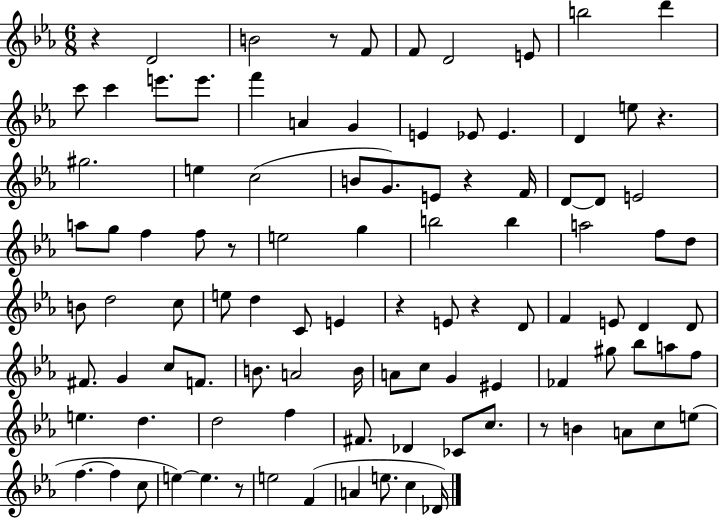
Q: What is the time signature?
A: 6/8